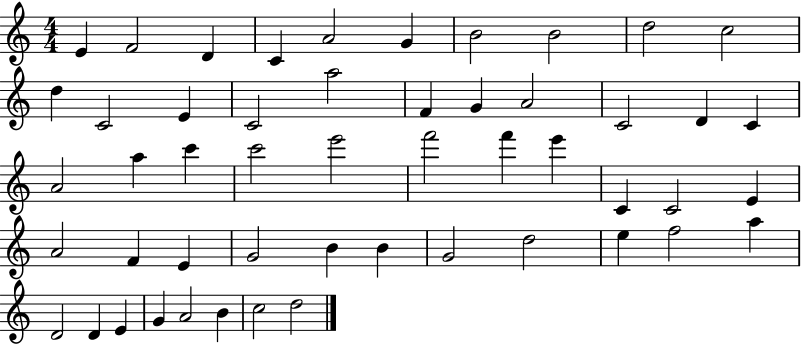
E4/q F4/h D4/q C4/q A4/h G4/q B4/h B4/h D5/h C5/h D5/q C4/h E4/q C4/h A5/h F4/q G4/q A4/h C4/h D4/q C4/q A4/h A5/q C6/q C6/h E6/h F6/h F6/q E6/q C4/q C4/h E4/q A4/h F4/q E4/q G4/h B4/q B4/q G4/h D5/h E5/q F5/h A5/q D4/h D4/q E4/q G4/q A4/h B4/q C5/h D5/h